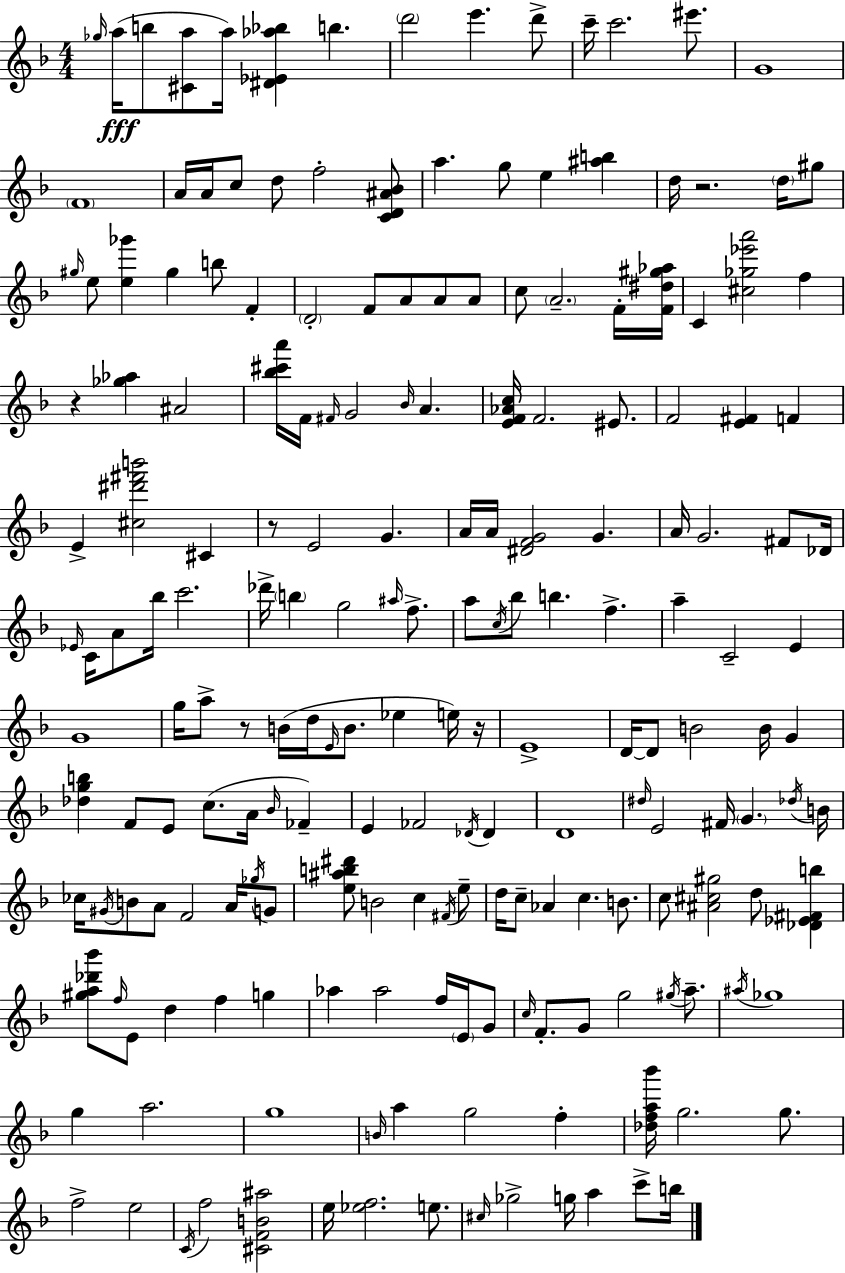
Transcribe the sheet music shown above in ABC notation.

X:1
T:
M:4/4
L:1/8
K:F
{_g/2} (!fff!a/2 =b [^Ca] a/2) [^D_E_a_b]2 =b3 | d'4 e'3 !accent!d' | !tenuto!c'/2 c'6 ^e'3/2 | G8 |
F8 | A/2 A/2 c d .f4 [CD^AB] | a3 g e2 [^a=b]2 | d/2 z6 d/2 ^g |
{^g/2} e [e_g']2 ^g2 =b .F2 | .D4 F A A A | c !tenuto!A6 .F/2 [F^d^g_a]/2 | C2 [^c_g_e'a']4 f2 |
z2 [_g_a]2 ^A4 | [b^c'a']/2 F/2 {^F/2} G4 {B/2} A3 | [EF_Ac]/2 F6 ^E3/2 | F4 [E^F]2 =F2 |
!accent!E2 [^c^d'^f'=b']4 ^C2 | z E4 G3 | A/2 A/2 [^DFG]4 G3 | A/2 G6 ^F _D/2 |
{_E/2} C/2 A b/2 c'6 | !accent!_d'/2 =b2 g4 {^a/2} !accent!f3/2 | a {/c/2} b =b3 !accent!f3 | !tenuto!a2 !tenuto!C4 E2 |
G8 | g/2 !accent!a z (=B/2 d/2 {E/2} =B3/2 _e2 =e/2) z/2 | !accent!E8 | D/2- D =B4 =B/2 G2 |
[_dg=b]2 F E (c3/2 A/2 {_B/2} !tenuto!_F2) | E2 _F4 {/_D/2} _D2 | D8 | {^d/2} E4 ^F/2 G3 {/_d/2} =B/2 |
_c/2 {/^G/2} =B A F4 A/2 {/_g/2} =G | [e^a=b^d'] =B4 c2 {/^F/2} !tenuto!e | d/2 !tenuto!c _A2 c3 =B3/2 | c [^A^c^g]4 d [_D_E^F=b]2 |
[^ga_d'b'] {f/2} E =d2 f2 =g2 | _a2 _a4 f/2 E/2 G | {c/2} .F3/2 G g4 {/^g/2} !tenuto!a3/2 | {/^a/2} _g8 |
g2 a6 | g8 | {=B/2} a2 g4 .f2 | [_dfab']/2 g6 g3/2 |
!accent!f4 e4 | {/C/2} f4 [^CF=B^a]4 | e/2 [_ef]6 =e3/2 | {^c/2} !accent!_g4 =g/2 a2 !accent!=c' =b/2 |]